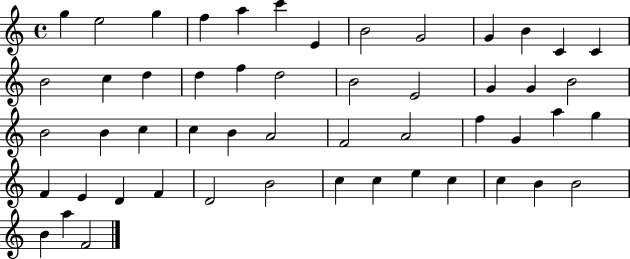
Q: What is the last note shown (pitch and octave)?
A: F4